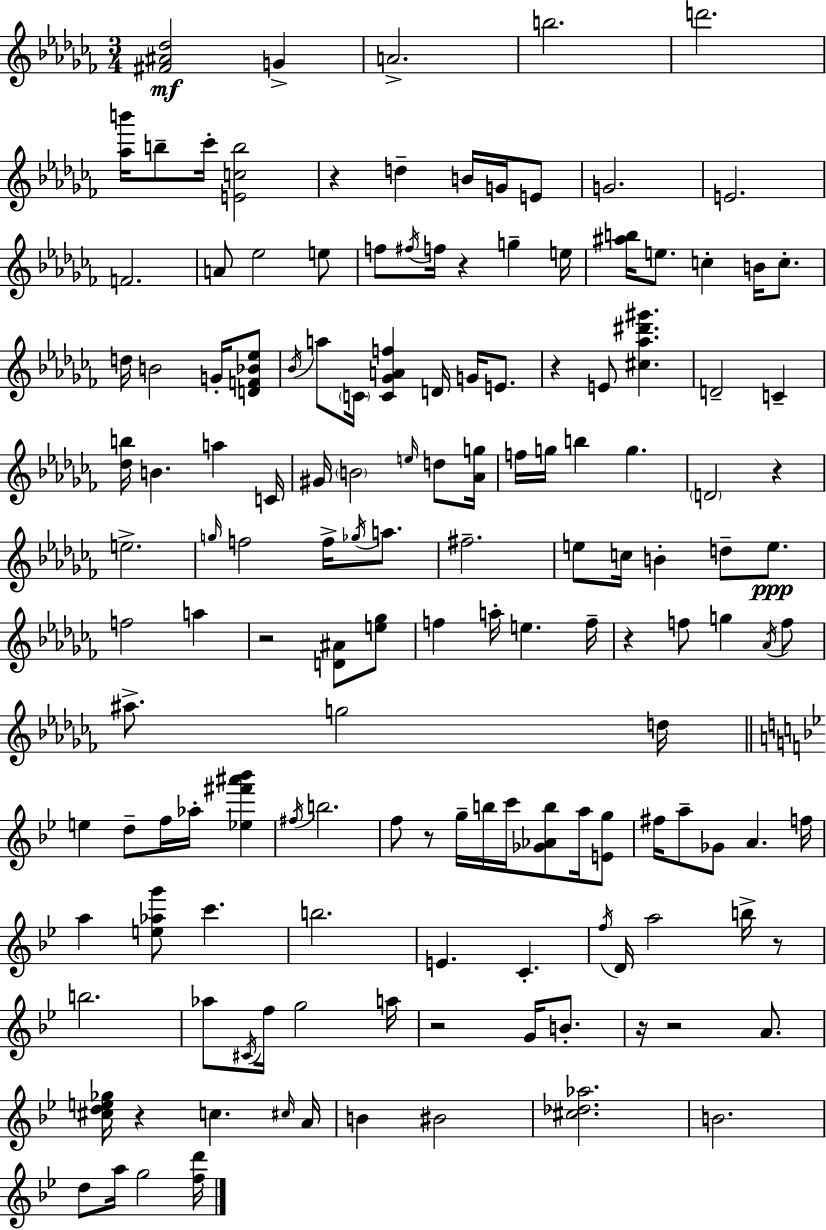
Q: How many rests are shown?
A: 12